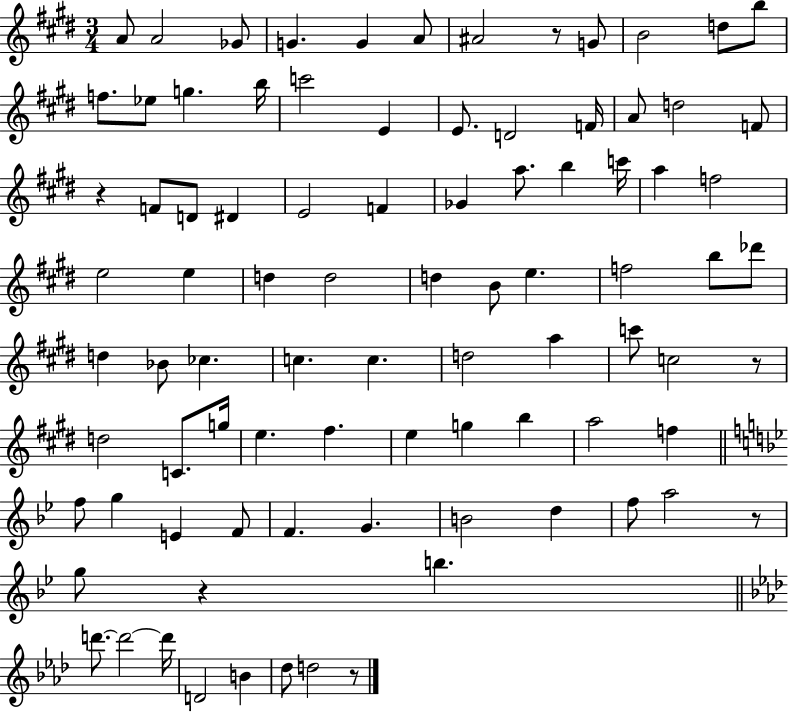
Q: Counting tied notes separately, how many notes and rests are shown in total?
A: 88